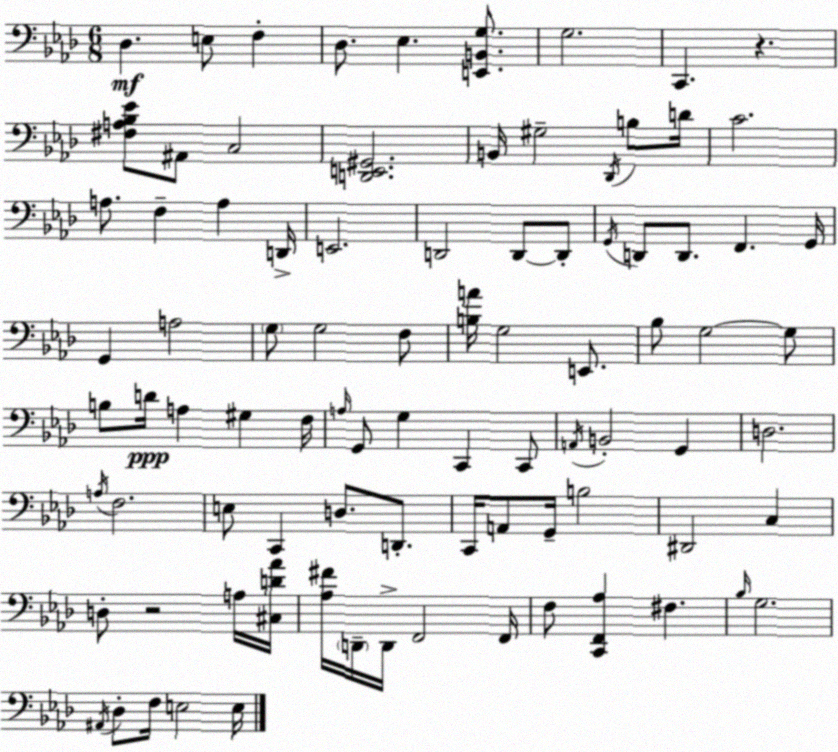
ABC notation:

X:1
T:
M:6/8
L:1/8
K:Fm clef=bass
!mf!D,3 =E, .F,2 | D,3/2 E,3 [=E,,=B,,G,]3/2 | G,6 | C,,3 z3 |
[^F,=A,B,E] ^A,, C,4 | [=D,,=E,,^G,,]6 | =B,,/2 !tenuto!^G,4 {/D,,/2} =B, =D/2 | C6 |
=A,3/2 !tenuto!F,2 =A,2 !accent!=D,,/2 | =E,,6 | =D,,4 =D,,- .=D,, | {/G,,/2} =D,, =D,,3/2 F,,3 G,,/2 |
G,,2 =A,4 | G, G,4 F, | [=B,=A]/2 G,4 =E,,3/2 | B, G,4- G, |
=B, !ppp!=D/2 =A,2 ^G,2 F,/2 | {=A,/2} G,, G,2 C,,2 C,, | {/=A,,/2} .=B,,4 G,,2 | =D,6 |
{/=A,/2} F,6 | =E, C,,2 =D,3/2 .=D,,3/2 | C,,/2 =A,, !tenuto!G,,/2 =B,4 | ^D,,4 C,2 |
.=D, z4 =A,/2 [^C,=D_A]/2 | [A,^F]/2 !tenuto!=D,,/2 !accent!=D,,/2 =F,,4 =F,,/2 | F, [C,,F,,A,]2 ^F,3 | {B,/2} G,6 |
{/^A,,/2} .D, F,/2 =E,4 =E,/2 |]